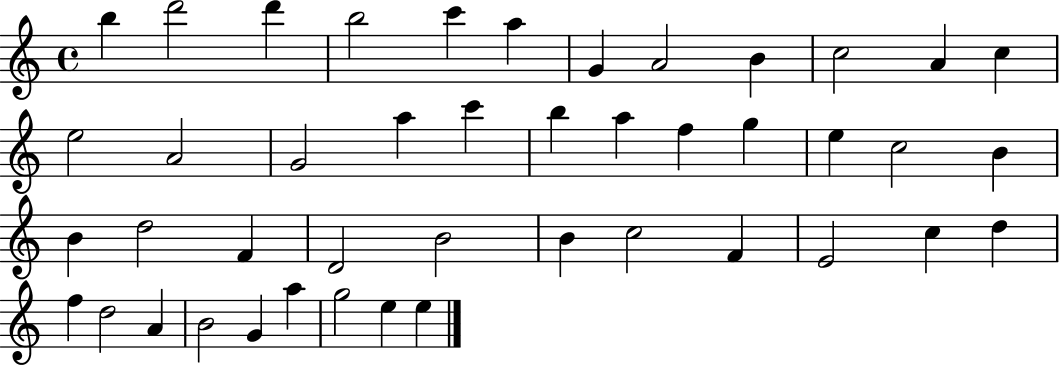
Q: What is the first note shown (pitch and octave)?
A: B5